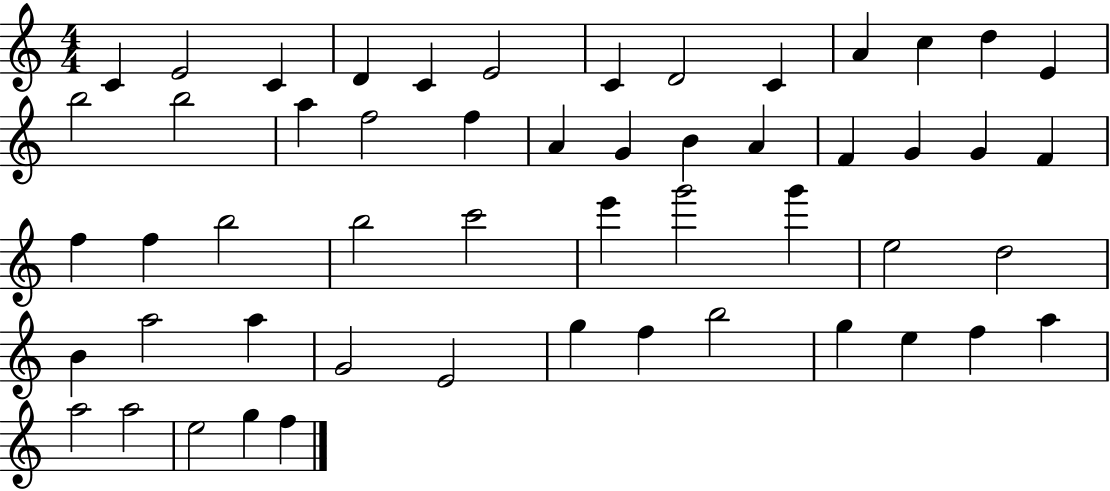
C4/q E4/h C4/q D4/q C4/q E4/h C4/q D4/h C4/q A4/q C5/q D5/q E4/q B5/h B5/h A5/q F5/h F5/q A4/q G4/q B4/q A4/q F4/q G4/q G4/q F4/q F5/q F5/q B5/h B5/h C6/h E6/q G6/h G6/q E5/h D5/h B4/q A5/h A5/q G4/h E4/h G5/q F5/q B5/h G5/q E5/q F5/q A5/q A5/h A5/h E5/h G5/q F5/q